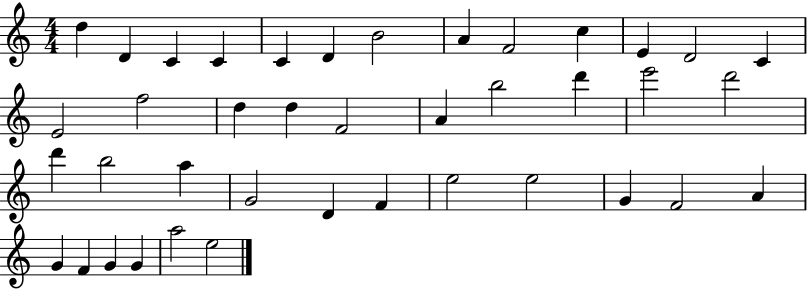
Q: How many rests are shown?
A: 0